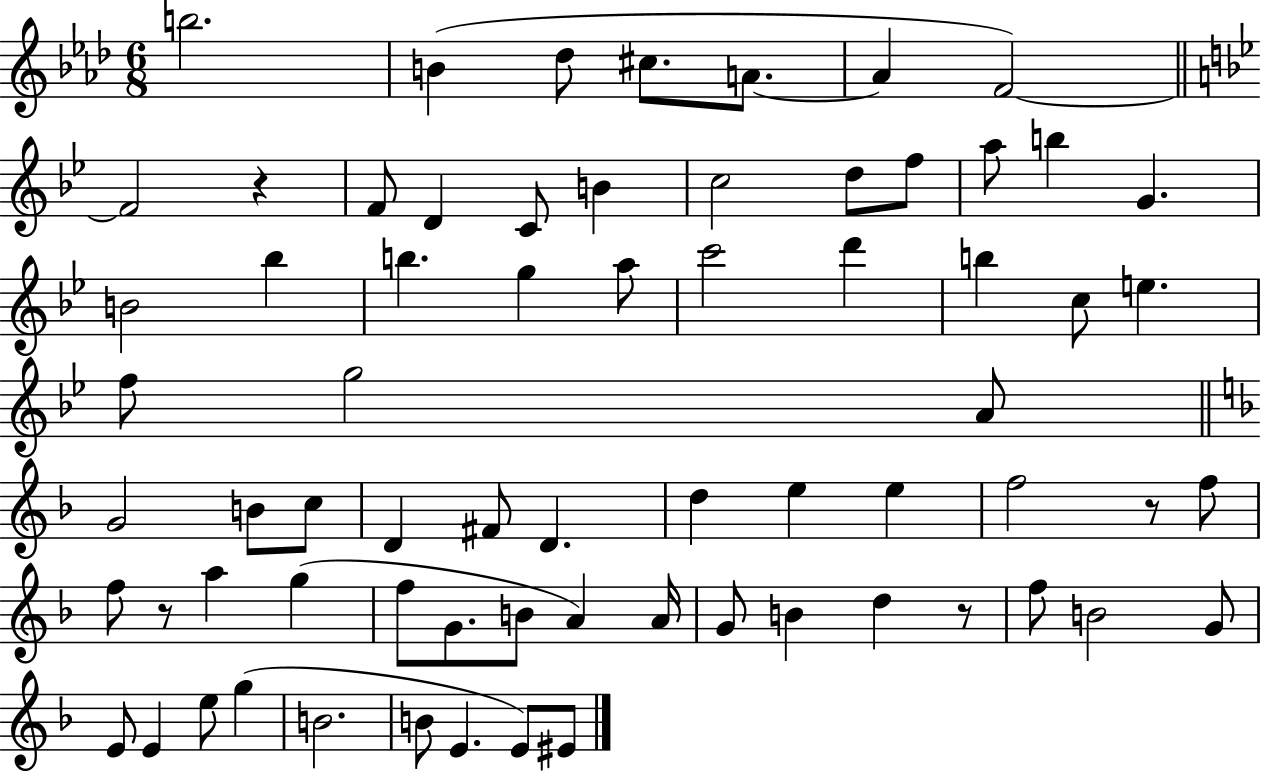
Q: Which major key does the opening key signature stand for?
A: Ab major